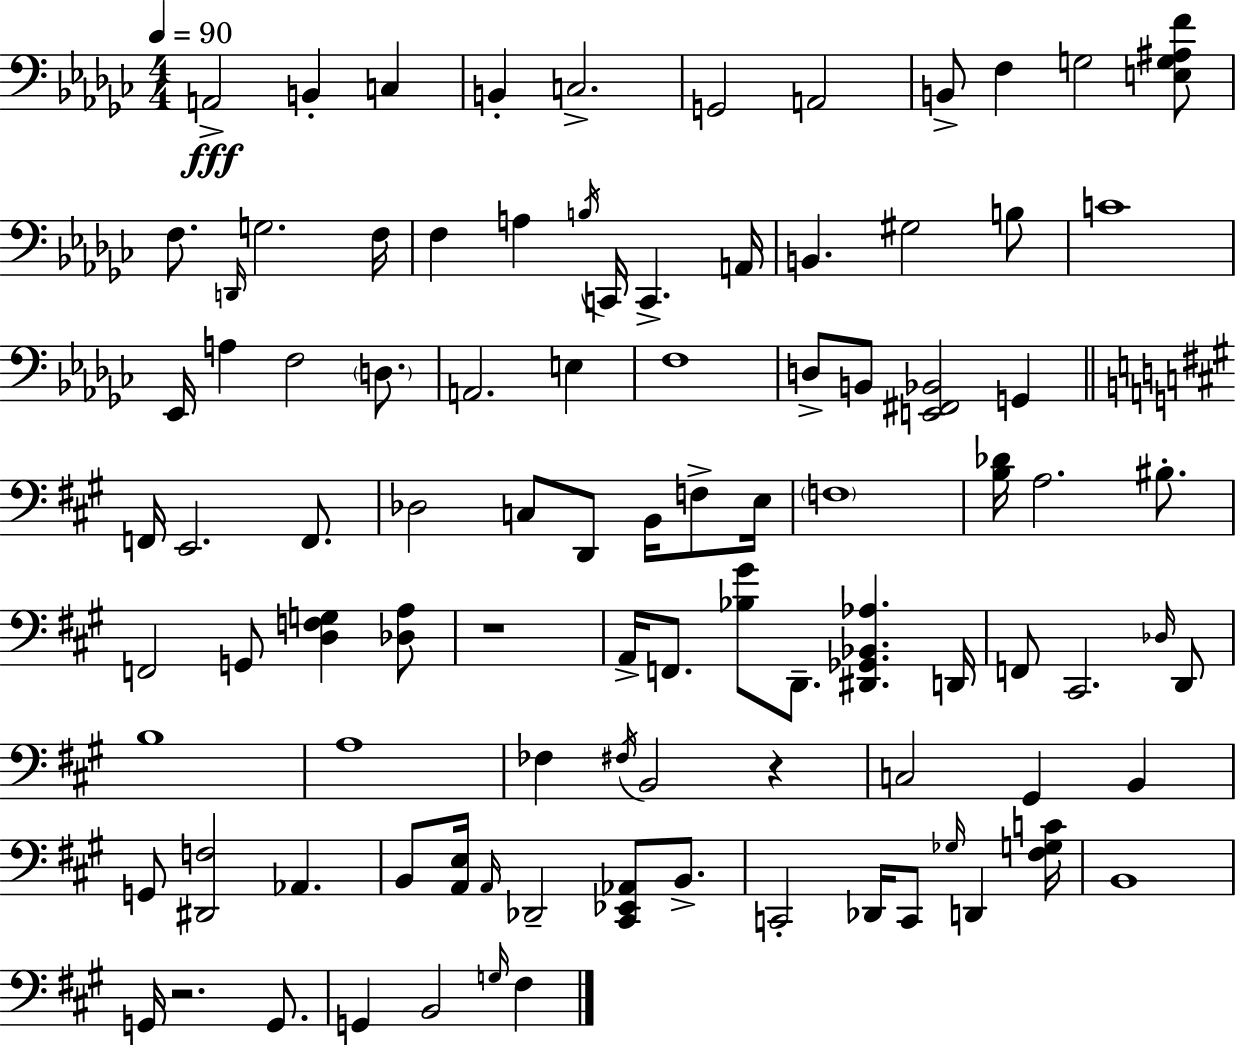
A2/h B2/q C3/q B2/q C3/h. G2/h A2/h B2/e F3/q G3/h [E3,G3,A#3,F4]/e F3/e. {D2/s} G3/h. F3/s F3/q A3/q {B3/s} C2/s C2/q. A2/s B2/q. G#3/h B3/e C4/w Eb2/s A3/q F3/h D3/e. A2/h. E3/q F3/w D3/e B2/e [E2,F#2,Bb2]/h G2/q F2/s E2/h. F2/e. Db3/h C3/e D2/e B2/s F3/e E3/s F3/w [B3,Db4]/s A3/h. B#3/e. F2/h G2/e [D3,F3,G3]/q [Db3,A3]/e R/w A2/s F2/e. [Bb3,G#4]/e D2/e. [D#2,Gb2,Bb2,Ab3]/q. D2/s F2/e C#2/h. {Db3/s} D2/e B3/w A3/w Fb3/q {F#3/s} B2/h R/q C3/h G#2/q B2/q G2/e [D#2,F3]/h Ab2/q. B2/e [A2,E3]/s {A2/s} Db2/h [C#2,Eb2,Ab2]/e B2/e. C2/h Db2/s C2/e {Gb3/s} D2/q [F#3,G3,C4]/s B2/w G2/s R/h. G2/e. G2/q B2/h {G3/s} F#3/q